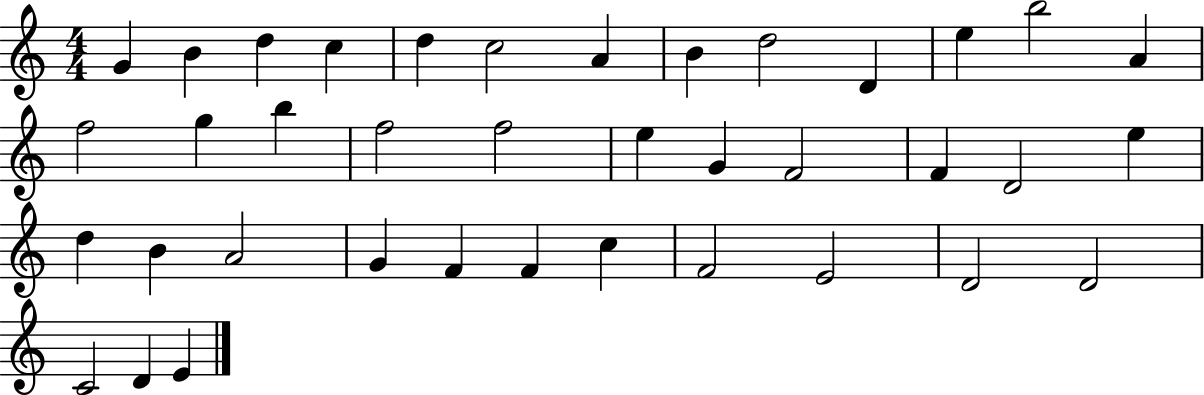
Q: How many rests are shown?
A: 0